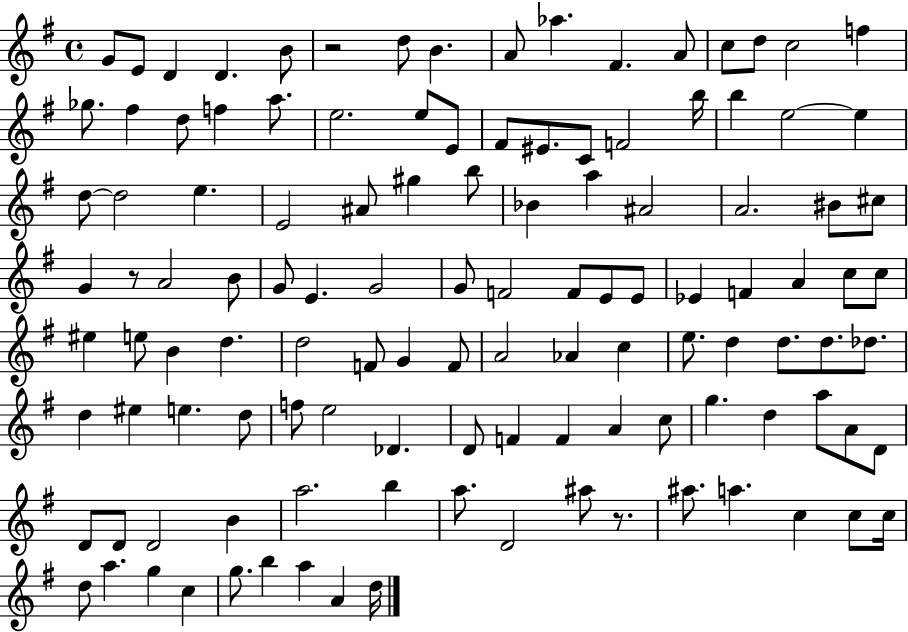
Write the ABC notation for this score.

X:1
T:
M:C
L:1/8
K:G
G E D2 D3 B | z4 d B3 | A _a3 F3 =A | c d c4 =f2 |
_g3/2 f2 d =f2 a3/2 | e6 e E | F ^E3/2 C =F4 b/2 | b2 e4- e2 |
d- d4 e3 | E4 ^A ^g2 b | _B2 a2 ^A4 | A6 ^B ^c |
G2 z A4 B | G E3 G4 | G =F4 =F E E | _E2 =F2 A2 c c |
^e2 =e B2 d3 | d4 =F G2 =F | A4 _A2 c2 | e3/2 d2 d3/2 d3/2 _d3/2 |
d2 ^e2 =e3 d | =f e4 _D3 | D =F2 =F2 A2 c | g3 d2 a A D |
D D D4 B2 | a6 b2 | a3/2 D4 ^a z3/2 | ^a3/2 =a3 c2 c c/2 |
d a3 g2 c2 | g3/2 b2 a2 A2 d/2 |]